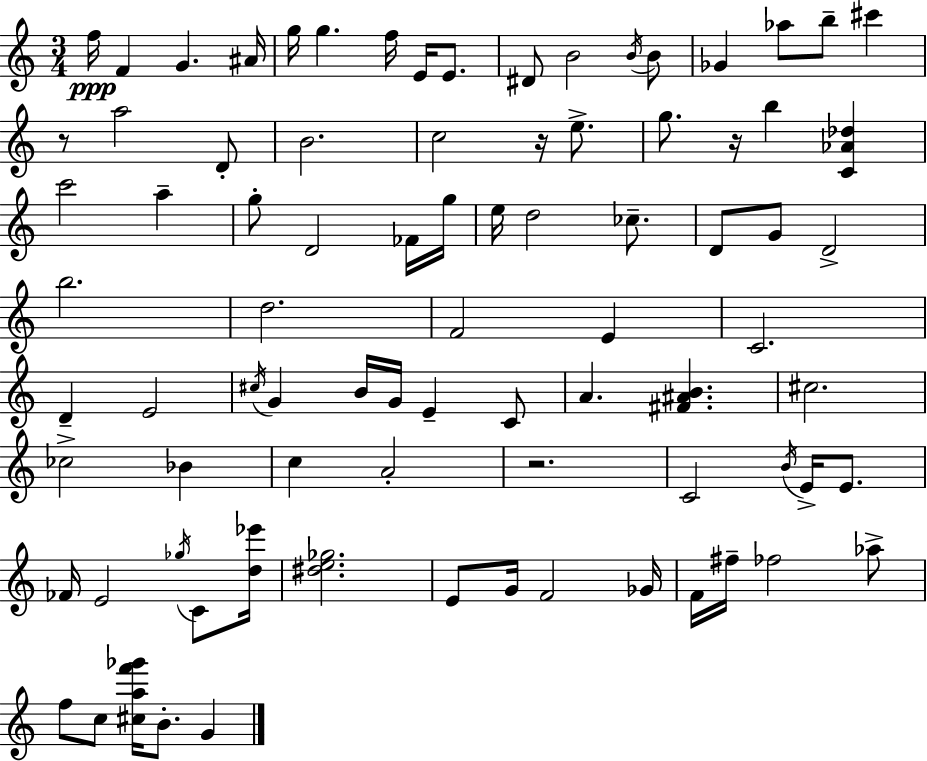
{
  \clef treble
  \numericTimeSignature
  \time 3/4
  \key c \major
  f''16\ppp f'4 g'4. ais'16 | g''16 g''4. f''16 e'16 e'8. | dis'8 b'2 \acciaccatura { b'16 } b'8 | ges'4 aes''8 b''8-- cis'''4 | \break r8 a''2 d'8-. | b'2. | c''2 r16 e''8.-> | g''8. r16 b''4 <c' aes' des''>4 | \break c'''2 a''4-- | g''8-. d'2 fes'16 g''16 | e''16 d''2 ces''8.-- | d'8 g'8 d'2-> | \break b''2. | d''2. | f'2 e'4 | c'2. | \break d'4-- e'2 | \acciaccatura { cis''16 } g'4 b'16 g'16 e'4-- c'8 | a'4. <fis' ais' b'>4. | cis''2. | \break ces''2-> bes'4 | c''4 a'2-. | r2. | c'2 \acciaccatura { b'16 } e'16-> e'8. | \break fes'16 e'2 \acciaccatura { ges''16 } c'8 <d'' ees'''>16 | <dis'' e'' ges''>2. | e'8 g'16 f'2 ges'16 | f'16 fis''16-- fes''2 aes''8-> | \break f''8 c''8 <cis'' a'' f''' ges'''>16 b'8.-. g'4 | \bar "|."
}